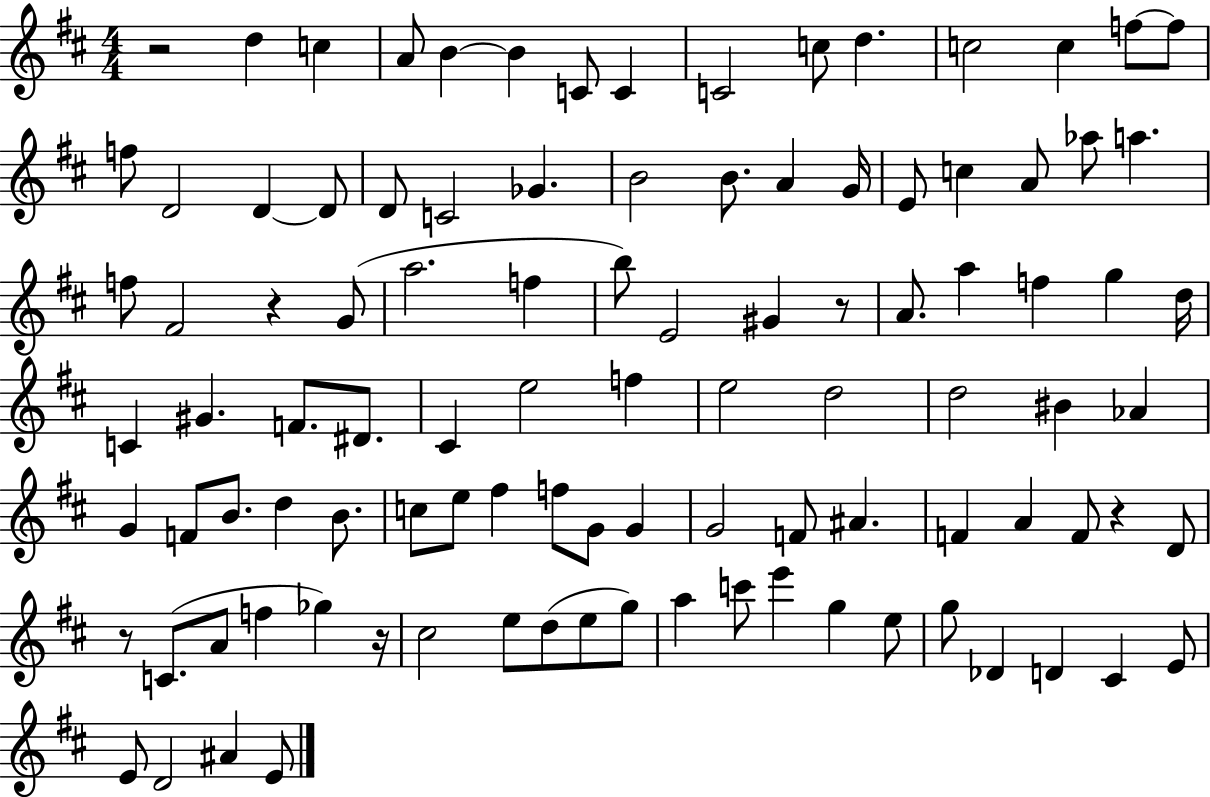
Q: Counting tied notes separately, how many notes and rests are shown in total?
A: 102